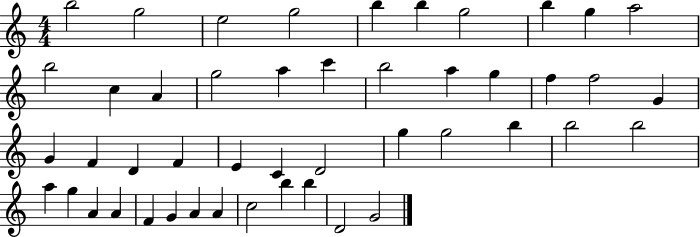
{
  \clef treble
  \numericTimeSignature
  \time 4/4
  \key c \major
  b''2 g''2 | e''2 g''2 | b''4 b''4 g''2 | b''4 g''4 a''2 | \break b''2 c''4 a'4 | g''2 a''4 c'''4 | b''2 a''4 g''4 | f''4 f''2 g'4 | \break g'4 f'4 d'4 f'4 | e'4 c'4 d'2 | g''4 g''2 b''4 | b''2 b''2 | \break a''4 g''4 a'4 a'4 | f'4 g'4 a'4 a'4 | c''2 b''4 b''4 | d'2 g'2 | \break \bar "|."
}